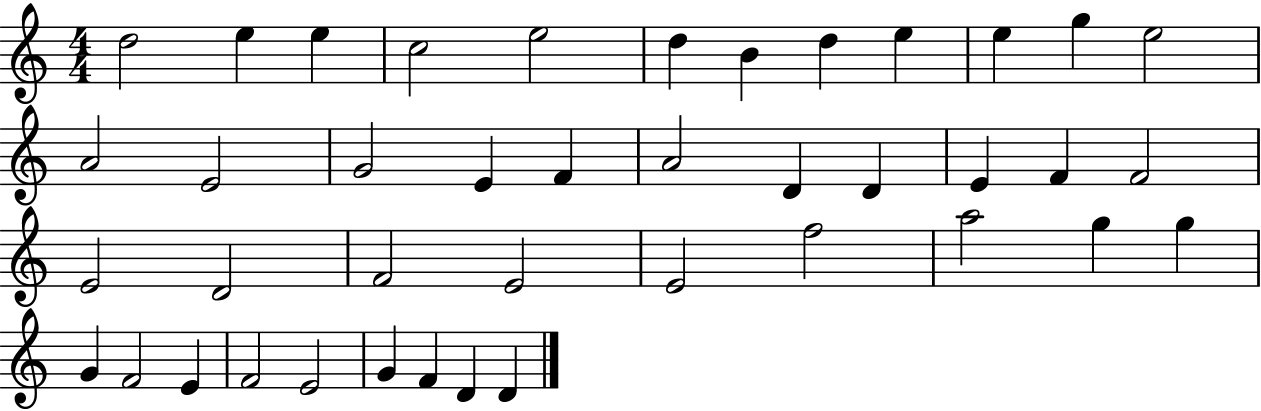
{
  \clef treble
  \numericTimeSignature
  \time 4/4
  \key c \major
  d''2 e''4 e''4 | c''2 e''2 | d''4 b'4 d''4 e''4 | e''4 g''4 e''2 | \break a'2 e'2 | g'2 e'4 f'4 | a'2 d'4 d'4 | e'4 f'4 f'2 | \break e'2 d'2 | f'2 e'2 | e'2 f''2 | a''2 g''4 g''4 | \break g'4 f'2 e'4 | f'2 e'2 | g'4 f'4 d'4 d'4 | \bar "|."
}